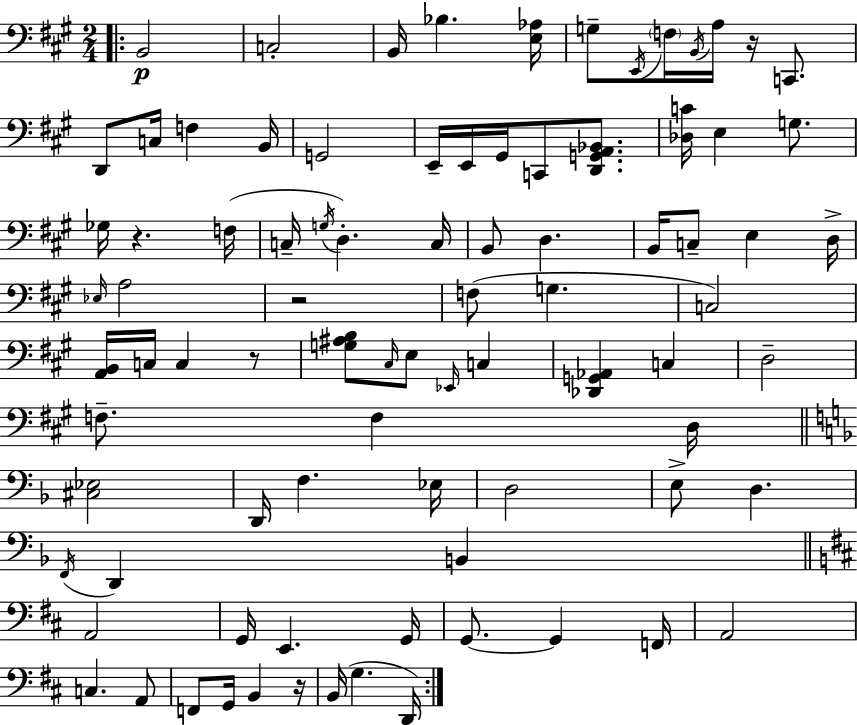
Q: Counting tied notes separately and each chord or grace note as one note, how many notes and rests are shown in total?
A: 86